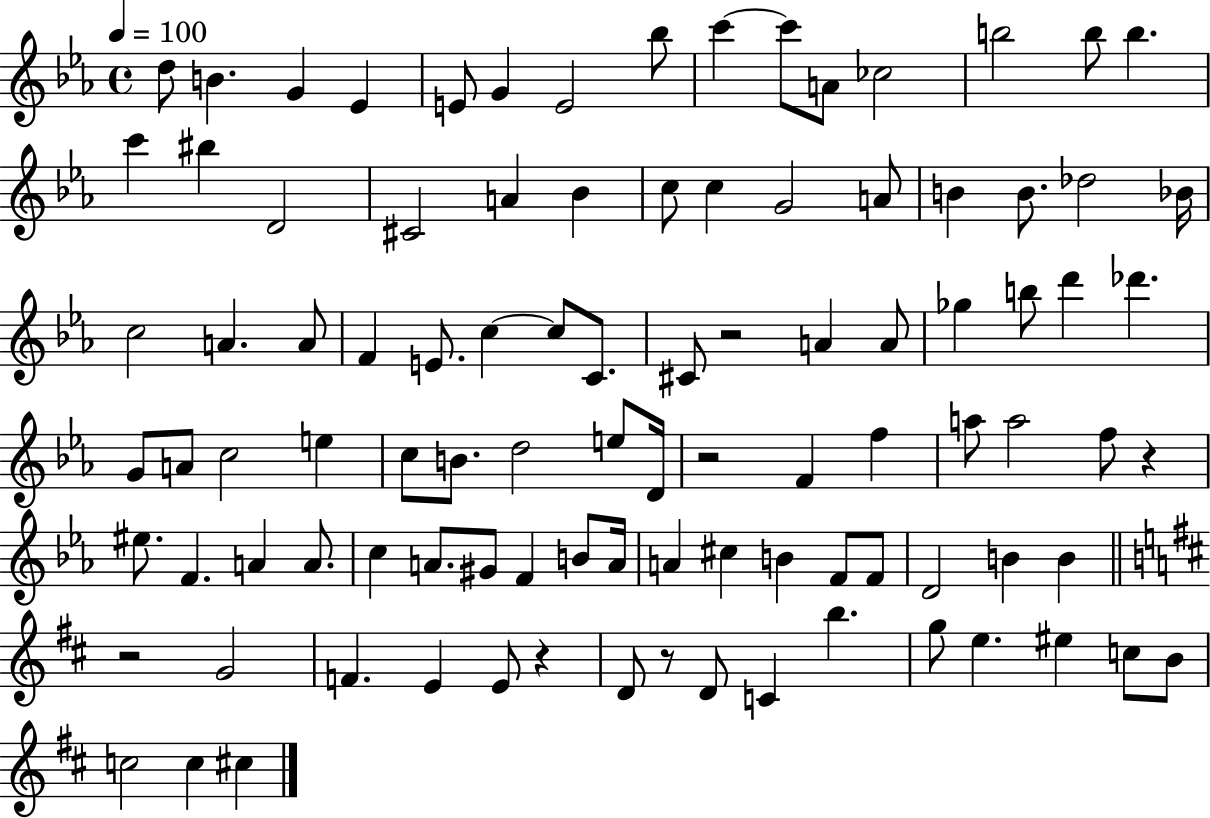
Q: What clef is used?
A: treble